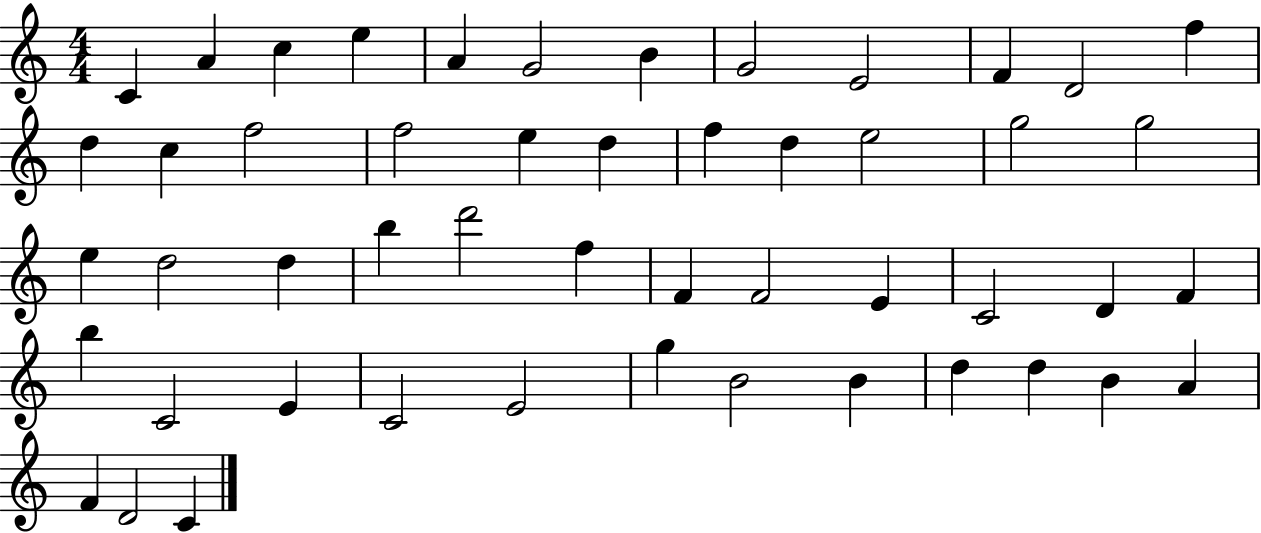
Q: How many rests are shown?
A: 0